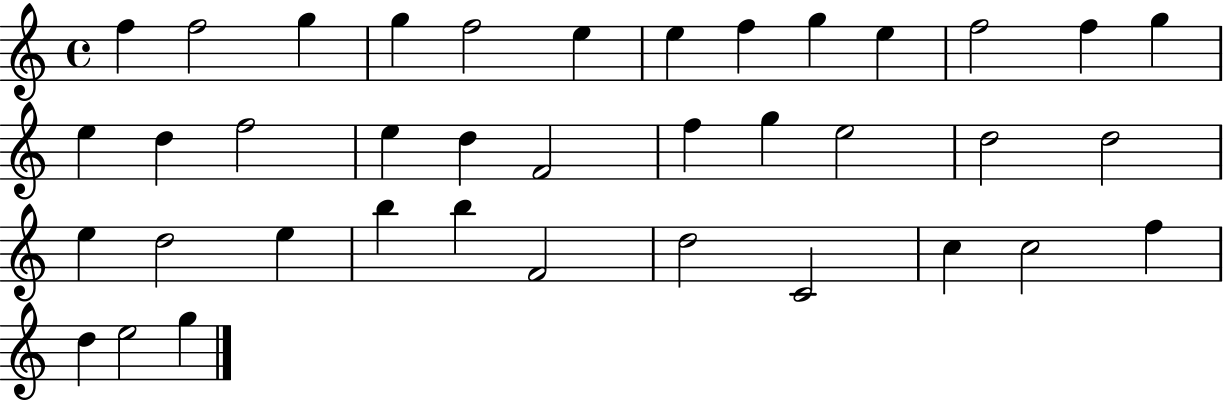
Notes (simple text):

F5/q F5/h G5/q G5/q F5/h E5/q E5/q F5/q G5/q E5/q F5/h F5/q G5/q E5/q D5/q F5/h E5/q D5/q F4/h F5/q G5/q E5/h D5/h D5/h E5/q D5/h E5/q B5/q B5/q F4/h D5/h C4/h C5/q C5/h F5/q D5/q E5/h G5/q